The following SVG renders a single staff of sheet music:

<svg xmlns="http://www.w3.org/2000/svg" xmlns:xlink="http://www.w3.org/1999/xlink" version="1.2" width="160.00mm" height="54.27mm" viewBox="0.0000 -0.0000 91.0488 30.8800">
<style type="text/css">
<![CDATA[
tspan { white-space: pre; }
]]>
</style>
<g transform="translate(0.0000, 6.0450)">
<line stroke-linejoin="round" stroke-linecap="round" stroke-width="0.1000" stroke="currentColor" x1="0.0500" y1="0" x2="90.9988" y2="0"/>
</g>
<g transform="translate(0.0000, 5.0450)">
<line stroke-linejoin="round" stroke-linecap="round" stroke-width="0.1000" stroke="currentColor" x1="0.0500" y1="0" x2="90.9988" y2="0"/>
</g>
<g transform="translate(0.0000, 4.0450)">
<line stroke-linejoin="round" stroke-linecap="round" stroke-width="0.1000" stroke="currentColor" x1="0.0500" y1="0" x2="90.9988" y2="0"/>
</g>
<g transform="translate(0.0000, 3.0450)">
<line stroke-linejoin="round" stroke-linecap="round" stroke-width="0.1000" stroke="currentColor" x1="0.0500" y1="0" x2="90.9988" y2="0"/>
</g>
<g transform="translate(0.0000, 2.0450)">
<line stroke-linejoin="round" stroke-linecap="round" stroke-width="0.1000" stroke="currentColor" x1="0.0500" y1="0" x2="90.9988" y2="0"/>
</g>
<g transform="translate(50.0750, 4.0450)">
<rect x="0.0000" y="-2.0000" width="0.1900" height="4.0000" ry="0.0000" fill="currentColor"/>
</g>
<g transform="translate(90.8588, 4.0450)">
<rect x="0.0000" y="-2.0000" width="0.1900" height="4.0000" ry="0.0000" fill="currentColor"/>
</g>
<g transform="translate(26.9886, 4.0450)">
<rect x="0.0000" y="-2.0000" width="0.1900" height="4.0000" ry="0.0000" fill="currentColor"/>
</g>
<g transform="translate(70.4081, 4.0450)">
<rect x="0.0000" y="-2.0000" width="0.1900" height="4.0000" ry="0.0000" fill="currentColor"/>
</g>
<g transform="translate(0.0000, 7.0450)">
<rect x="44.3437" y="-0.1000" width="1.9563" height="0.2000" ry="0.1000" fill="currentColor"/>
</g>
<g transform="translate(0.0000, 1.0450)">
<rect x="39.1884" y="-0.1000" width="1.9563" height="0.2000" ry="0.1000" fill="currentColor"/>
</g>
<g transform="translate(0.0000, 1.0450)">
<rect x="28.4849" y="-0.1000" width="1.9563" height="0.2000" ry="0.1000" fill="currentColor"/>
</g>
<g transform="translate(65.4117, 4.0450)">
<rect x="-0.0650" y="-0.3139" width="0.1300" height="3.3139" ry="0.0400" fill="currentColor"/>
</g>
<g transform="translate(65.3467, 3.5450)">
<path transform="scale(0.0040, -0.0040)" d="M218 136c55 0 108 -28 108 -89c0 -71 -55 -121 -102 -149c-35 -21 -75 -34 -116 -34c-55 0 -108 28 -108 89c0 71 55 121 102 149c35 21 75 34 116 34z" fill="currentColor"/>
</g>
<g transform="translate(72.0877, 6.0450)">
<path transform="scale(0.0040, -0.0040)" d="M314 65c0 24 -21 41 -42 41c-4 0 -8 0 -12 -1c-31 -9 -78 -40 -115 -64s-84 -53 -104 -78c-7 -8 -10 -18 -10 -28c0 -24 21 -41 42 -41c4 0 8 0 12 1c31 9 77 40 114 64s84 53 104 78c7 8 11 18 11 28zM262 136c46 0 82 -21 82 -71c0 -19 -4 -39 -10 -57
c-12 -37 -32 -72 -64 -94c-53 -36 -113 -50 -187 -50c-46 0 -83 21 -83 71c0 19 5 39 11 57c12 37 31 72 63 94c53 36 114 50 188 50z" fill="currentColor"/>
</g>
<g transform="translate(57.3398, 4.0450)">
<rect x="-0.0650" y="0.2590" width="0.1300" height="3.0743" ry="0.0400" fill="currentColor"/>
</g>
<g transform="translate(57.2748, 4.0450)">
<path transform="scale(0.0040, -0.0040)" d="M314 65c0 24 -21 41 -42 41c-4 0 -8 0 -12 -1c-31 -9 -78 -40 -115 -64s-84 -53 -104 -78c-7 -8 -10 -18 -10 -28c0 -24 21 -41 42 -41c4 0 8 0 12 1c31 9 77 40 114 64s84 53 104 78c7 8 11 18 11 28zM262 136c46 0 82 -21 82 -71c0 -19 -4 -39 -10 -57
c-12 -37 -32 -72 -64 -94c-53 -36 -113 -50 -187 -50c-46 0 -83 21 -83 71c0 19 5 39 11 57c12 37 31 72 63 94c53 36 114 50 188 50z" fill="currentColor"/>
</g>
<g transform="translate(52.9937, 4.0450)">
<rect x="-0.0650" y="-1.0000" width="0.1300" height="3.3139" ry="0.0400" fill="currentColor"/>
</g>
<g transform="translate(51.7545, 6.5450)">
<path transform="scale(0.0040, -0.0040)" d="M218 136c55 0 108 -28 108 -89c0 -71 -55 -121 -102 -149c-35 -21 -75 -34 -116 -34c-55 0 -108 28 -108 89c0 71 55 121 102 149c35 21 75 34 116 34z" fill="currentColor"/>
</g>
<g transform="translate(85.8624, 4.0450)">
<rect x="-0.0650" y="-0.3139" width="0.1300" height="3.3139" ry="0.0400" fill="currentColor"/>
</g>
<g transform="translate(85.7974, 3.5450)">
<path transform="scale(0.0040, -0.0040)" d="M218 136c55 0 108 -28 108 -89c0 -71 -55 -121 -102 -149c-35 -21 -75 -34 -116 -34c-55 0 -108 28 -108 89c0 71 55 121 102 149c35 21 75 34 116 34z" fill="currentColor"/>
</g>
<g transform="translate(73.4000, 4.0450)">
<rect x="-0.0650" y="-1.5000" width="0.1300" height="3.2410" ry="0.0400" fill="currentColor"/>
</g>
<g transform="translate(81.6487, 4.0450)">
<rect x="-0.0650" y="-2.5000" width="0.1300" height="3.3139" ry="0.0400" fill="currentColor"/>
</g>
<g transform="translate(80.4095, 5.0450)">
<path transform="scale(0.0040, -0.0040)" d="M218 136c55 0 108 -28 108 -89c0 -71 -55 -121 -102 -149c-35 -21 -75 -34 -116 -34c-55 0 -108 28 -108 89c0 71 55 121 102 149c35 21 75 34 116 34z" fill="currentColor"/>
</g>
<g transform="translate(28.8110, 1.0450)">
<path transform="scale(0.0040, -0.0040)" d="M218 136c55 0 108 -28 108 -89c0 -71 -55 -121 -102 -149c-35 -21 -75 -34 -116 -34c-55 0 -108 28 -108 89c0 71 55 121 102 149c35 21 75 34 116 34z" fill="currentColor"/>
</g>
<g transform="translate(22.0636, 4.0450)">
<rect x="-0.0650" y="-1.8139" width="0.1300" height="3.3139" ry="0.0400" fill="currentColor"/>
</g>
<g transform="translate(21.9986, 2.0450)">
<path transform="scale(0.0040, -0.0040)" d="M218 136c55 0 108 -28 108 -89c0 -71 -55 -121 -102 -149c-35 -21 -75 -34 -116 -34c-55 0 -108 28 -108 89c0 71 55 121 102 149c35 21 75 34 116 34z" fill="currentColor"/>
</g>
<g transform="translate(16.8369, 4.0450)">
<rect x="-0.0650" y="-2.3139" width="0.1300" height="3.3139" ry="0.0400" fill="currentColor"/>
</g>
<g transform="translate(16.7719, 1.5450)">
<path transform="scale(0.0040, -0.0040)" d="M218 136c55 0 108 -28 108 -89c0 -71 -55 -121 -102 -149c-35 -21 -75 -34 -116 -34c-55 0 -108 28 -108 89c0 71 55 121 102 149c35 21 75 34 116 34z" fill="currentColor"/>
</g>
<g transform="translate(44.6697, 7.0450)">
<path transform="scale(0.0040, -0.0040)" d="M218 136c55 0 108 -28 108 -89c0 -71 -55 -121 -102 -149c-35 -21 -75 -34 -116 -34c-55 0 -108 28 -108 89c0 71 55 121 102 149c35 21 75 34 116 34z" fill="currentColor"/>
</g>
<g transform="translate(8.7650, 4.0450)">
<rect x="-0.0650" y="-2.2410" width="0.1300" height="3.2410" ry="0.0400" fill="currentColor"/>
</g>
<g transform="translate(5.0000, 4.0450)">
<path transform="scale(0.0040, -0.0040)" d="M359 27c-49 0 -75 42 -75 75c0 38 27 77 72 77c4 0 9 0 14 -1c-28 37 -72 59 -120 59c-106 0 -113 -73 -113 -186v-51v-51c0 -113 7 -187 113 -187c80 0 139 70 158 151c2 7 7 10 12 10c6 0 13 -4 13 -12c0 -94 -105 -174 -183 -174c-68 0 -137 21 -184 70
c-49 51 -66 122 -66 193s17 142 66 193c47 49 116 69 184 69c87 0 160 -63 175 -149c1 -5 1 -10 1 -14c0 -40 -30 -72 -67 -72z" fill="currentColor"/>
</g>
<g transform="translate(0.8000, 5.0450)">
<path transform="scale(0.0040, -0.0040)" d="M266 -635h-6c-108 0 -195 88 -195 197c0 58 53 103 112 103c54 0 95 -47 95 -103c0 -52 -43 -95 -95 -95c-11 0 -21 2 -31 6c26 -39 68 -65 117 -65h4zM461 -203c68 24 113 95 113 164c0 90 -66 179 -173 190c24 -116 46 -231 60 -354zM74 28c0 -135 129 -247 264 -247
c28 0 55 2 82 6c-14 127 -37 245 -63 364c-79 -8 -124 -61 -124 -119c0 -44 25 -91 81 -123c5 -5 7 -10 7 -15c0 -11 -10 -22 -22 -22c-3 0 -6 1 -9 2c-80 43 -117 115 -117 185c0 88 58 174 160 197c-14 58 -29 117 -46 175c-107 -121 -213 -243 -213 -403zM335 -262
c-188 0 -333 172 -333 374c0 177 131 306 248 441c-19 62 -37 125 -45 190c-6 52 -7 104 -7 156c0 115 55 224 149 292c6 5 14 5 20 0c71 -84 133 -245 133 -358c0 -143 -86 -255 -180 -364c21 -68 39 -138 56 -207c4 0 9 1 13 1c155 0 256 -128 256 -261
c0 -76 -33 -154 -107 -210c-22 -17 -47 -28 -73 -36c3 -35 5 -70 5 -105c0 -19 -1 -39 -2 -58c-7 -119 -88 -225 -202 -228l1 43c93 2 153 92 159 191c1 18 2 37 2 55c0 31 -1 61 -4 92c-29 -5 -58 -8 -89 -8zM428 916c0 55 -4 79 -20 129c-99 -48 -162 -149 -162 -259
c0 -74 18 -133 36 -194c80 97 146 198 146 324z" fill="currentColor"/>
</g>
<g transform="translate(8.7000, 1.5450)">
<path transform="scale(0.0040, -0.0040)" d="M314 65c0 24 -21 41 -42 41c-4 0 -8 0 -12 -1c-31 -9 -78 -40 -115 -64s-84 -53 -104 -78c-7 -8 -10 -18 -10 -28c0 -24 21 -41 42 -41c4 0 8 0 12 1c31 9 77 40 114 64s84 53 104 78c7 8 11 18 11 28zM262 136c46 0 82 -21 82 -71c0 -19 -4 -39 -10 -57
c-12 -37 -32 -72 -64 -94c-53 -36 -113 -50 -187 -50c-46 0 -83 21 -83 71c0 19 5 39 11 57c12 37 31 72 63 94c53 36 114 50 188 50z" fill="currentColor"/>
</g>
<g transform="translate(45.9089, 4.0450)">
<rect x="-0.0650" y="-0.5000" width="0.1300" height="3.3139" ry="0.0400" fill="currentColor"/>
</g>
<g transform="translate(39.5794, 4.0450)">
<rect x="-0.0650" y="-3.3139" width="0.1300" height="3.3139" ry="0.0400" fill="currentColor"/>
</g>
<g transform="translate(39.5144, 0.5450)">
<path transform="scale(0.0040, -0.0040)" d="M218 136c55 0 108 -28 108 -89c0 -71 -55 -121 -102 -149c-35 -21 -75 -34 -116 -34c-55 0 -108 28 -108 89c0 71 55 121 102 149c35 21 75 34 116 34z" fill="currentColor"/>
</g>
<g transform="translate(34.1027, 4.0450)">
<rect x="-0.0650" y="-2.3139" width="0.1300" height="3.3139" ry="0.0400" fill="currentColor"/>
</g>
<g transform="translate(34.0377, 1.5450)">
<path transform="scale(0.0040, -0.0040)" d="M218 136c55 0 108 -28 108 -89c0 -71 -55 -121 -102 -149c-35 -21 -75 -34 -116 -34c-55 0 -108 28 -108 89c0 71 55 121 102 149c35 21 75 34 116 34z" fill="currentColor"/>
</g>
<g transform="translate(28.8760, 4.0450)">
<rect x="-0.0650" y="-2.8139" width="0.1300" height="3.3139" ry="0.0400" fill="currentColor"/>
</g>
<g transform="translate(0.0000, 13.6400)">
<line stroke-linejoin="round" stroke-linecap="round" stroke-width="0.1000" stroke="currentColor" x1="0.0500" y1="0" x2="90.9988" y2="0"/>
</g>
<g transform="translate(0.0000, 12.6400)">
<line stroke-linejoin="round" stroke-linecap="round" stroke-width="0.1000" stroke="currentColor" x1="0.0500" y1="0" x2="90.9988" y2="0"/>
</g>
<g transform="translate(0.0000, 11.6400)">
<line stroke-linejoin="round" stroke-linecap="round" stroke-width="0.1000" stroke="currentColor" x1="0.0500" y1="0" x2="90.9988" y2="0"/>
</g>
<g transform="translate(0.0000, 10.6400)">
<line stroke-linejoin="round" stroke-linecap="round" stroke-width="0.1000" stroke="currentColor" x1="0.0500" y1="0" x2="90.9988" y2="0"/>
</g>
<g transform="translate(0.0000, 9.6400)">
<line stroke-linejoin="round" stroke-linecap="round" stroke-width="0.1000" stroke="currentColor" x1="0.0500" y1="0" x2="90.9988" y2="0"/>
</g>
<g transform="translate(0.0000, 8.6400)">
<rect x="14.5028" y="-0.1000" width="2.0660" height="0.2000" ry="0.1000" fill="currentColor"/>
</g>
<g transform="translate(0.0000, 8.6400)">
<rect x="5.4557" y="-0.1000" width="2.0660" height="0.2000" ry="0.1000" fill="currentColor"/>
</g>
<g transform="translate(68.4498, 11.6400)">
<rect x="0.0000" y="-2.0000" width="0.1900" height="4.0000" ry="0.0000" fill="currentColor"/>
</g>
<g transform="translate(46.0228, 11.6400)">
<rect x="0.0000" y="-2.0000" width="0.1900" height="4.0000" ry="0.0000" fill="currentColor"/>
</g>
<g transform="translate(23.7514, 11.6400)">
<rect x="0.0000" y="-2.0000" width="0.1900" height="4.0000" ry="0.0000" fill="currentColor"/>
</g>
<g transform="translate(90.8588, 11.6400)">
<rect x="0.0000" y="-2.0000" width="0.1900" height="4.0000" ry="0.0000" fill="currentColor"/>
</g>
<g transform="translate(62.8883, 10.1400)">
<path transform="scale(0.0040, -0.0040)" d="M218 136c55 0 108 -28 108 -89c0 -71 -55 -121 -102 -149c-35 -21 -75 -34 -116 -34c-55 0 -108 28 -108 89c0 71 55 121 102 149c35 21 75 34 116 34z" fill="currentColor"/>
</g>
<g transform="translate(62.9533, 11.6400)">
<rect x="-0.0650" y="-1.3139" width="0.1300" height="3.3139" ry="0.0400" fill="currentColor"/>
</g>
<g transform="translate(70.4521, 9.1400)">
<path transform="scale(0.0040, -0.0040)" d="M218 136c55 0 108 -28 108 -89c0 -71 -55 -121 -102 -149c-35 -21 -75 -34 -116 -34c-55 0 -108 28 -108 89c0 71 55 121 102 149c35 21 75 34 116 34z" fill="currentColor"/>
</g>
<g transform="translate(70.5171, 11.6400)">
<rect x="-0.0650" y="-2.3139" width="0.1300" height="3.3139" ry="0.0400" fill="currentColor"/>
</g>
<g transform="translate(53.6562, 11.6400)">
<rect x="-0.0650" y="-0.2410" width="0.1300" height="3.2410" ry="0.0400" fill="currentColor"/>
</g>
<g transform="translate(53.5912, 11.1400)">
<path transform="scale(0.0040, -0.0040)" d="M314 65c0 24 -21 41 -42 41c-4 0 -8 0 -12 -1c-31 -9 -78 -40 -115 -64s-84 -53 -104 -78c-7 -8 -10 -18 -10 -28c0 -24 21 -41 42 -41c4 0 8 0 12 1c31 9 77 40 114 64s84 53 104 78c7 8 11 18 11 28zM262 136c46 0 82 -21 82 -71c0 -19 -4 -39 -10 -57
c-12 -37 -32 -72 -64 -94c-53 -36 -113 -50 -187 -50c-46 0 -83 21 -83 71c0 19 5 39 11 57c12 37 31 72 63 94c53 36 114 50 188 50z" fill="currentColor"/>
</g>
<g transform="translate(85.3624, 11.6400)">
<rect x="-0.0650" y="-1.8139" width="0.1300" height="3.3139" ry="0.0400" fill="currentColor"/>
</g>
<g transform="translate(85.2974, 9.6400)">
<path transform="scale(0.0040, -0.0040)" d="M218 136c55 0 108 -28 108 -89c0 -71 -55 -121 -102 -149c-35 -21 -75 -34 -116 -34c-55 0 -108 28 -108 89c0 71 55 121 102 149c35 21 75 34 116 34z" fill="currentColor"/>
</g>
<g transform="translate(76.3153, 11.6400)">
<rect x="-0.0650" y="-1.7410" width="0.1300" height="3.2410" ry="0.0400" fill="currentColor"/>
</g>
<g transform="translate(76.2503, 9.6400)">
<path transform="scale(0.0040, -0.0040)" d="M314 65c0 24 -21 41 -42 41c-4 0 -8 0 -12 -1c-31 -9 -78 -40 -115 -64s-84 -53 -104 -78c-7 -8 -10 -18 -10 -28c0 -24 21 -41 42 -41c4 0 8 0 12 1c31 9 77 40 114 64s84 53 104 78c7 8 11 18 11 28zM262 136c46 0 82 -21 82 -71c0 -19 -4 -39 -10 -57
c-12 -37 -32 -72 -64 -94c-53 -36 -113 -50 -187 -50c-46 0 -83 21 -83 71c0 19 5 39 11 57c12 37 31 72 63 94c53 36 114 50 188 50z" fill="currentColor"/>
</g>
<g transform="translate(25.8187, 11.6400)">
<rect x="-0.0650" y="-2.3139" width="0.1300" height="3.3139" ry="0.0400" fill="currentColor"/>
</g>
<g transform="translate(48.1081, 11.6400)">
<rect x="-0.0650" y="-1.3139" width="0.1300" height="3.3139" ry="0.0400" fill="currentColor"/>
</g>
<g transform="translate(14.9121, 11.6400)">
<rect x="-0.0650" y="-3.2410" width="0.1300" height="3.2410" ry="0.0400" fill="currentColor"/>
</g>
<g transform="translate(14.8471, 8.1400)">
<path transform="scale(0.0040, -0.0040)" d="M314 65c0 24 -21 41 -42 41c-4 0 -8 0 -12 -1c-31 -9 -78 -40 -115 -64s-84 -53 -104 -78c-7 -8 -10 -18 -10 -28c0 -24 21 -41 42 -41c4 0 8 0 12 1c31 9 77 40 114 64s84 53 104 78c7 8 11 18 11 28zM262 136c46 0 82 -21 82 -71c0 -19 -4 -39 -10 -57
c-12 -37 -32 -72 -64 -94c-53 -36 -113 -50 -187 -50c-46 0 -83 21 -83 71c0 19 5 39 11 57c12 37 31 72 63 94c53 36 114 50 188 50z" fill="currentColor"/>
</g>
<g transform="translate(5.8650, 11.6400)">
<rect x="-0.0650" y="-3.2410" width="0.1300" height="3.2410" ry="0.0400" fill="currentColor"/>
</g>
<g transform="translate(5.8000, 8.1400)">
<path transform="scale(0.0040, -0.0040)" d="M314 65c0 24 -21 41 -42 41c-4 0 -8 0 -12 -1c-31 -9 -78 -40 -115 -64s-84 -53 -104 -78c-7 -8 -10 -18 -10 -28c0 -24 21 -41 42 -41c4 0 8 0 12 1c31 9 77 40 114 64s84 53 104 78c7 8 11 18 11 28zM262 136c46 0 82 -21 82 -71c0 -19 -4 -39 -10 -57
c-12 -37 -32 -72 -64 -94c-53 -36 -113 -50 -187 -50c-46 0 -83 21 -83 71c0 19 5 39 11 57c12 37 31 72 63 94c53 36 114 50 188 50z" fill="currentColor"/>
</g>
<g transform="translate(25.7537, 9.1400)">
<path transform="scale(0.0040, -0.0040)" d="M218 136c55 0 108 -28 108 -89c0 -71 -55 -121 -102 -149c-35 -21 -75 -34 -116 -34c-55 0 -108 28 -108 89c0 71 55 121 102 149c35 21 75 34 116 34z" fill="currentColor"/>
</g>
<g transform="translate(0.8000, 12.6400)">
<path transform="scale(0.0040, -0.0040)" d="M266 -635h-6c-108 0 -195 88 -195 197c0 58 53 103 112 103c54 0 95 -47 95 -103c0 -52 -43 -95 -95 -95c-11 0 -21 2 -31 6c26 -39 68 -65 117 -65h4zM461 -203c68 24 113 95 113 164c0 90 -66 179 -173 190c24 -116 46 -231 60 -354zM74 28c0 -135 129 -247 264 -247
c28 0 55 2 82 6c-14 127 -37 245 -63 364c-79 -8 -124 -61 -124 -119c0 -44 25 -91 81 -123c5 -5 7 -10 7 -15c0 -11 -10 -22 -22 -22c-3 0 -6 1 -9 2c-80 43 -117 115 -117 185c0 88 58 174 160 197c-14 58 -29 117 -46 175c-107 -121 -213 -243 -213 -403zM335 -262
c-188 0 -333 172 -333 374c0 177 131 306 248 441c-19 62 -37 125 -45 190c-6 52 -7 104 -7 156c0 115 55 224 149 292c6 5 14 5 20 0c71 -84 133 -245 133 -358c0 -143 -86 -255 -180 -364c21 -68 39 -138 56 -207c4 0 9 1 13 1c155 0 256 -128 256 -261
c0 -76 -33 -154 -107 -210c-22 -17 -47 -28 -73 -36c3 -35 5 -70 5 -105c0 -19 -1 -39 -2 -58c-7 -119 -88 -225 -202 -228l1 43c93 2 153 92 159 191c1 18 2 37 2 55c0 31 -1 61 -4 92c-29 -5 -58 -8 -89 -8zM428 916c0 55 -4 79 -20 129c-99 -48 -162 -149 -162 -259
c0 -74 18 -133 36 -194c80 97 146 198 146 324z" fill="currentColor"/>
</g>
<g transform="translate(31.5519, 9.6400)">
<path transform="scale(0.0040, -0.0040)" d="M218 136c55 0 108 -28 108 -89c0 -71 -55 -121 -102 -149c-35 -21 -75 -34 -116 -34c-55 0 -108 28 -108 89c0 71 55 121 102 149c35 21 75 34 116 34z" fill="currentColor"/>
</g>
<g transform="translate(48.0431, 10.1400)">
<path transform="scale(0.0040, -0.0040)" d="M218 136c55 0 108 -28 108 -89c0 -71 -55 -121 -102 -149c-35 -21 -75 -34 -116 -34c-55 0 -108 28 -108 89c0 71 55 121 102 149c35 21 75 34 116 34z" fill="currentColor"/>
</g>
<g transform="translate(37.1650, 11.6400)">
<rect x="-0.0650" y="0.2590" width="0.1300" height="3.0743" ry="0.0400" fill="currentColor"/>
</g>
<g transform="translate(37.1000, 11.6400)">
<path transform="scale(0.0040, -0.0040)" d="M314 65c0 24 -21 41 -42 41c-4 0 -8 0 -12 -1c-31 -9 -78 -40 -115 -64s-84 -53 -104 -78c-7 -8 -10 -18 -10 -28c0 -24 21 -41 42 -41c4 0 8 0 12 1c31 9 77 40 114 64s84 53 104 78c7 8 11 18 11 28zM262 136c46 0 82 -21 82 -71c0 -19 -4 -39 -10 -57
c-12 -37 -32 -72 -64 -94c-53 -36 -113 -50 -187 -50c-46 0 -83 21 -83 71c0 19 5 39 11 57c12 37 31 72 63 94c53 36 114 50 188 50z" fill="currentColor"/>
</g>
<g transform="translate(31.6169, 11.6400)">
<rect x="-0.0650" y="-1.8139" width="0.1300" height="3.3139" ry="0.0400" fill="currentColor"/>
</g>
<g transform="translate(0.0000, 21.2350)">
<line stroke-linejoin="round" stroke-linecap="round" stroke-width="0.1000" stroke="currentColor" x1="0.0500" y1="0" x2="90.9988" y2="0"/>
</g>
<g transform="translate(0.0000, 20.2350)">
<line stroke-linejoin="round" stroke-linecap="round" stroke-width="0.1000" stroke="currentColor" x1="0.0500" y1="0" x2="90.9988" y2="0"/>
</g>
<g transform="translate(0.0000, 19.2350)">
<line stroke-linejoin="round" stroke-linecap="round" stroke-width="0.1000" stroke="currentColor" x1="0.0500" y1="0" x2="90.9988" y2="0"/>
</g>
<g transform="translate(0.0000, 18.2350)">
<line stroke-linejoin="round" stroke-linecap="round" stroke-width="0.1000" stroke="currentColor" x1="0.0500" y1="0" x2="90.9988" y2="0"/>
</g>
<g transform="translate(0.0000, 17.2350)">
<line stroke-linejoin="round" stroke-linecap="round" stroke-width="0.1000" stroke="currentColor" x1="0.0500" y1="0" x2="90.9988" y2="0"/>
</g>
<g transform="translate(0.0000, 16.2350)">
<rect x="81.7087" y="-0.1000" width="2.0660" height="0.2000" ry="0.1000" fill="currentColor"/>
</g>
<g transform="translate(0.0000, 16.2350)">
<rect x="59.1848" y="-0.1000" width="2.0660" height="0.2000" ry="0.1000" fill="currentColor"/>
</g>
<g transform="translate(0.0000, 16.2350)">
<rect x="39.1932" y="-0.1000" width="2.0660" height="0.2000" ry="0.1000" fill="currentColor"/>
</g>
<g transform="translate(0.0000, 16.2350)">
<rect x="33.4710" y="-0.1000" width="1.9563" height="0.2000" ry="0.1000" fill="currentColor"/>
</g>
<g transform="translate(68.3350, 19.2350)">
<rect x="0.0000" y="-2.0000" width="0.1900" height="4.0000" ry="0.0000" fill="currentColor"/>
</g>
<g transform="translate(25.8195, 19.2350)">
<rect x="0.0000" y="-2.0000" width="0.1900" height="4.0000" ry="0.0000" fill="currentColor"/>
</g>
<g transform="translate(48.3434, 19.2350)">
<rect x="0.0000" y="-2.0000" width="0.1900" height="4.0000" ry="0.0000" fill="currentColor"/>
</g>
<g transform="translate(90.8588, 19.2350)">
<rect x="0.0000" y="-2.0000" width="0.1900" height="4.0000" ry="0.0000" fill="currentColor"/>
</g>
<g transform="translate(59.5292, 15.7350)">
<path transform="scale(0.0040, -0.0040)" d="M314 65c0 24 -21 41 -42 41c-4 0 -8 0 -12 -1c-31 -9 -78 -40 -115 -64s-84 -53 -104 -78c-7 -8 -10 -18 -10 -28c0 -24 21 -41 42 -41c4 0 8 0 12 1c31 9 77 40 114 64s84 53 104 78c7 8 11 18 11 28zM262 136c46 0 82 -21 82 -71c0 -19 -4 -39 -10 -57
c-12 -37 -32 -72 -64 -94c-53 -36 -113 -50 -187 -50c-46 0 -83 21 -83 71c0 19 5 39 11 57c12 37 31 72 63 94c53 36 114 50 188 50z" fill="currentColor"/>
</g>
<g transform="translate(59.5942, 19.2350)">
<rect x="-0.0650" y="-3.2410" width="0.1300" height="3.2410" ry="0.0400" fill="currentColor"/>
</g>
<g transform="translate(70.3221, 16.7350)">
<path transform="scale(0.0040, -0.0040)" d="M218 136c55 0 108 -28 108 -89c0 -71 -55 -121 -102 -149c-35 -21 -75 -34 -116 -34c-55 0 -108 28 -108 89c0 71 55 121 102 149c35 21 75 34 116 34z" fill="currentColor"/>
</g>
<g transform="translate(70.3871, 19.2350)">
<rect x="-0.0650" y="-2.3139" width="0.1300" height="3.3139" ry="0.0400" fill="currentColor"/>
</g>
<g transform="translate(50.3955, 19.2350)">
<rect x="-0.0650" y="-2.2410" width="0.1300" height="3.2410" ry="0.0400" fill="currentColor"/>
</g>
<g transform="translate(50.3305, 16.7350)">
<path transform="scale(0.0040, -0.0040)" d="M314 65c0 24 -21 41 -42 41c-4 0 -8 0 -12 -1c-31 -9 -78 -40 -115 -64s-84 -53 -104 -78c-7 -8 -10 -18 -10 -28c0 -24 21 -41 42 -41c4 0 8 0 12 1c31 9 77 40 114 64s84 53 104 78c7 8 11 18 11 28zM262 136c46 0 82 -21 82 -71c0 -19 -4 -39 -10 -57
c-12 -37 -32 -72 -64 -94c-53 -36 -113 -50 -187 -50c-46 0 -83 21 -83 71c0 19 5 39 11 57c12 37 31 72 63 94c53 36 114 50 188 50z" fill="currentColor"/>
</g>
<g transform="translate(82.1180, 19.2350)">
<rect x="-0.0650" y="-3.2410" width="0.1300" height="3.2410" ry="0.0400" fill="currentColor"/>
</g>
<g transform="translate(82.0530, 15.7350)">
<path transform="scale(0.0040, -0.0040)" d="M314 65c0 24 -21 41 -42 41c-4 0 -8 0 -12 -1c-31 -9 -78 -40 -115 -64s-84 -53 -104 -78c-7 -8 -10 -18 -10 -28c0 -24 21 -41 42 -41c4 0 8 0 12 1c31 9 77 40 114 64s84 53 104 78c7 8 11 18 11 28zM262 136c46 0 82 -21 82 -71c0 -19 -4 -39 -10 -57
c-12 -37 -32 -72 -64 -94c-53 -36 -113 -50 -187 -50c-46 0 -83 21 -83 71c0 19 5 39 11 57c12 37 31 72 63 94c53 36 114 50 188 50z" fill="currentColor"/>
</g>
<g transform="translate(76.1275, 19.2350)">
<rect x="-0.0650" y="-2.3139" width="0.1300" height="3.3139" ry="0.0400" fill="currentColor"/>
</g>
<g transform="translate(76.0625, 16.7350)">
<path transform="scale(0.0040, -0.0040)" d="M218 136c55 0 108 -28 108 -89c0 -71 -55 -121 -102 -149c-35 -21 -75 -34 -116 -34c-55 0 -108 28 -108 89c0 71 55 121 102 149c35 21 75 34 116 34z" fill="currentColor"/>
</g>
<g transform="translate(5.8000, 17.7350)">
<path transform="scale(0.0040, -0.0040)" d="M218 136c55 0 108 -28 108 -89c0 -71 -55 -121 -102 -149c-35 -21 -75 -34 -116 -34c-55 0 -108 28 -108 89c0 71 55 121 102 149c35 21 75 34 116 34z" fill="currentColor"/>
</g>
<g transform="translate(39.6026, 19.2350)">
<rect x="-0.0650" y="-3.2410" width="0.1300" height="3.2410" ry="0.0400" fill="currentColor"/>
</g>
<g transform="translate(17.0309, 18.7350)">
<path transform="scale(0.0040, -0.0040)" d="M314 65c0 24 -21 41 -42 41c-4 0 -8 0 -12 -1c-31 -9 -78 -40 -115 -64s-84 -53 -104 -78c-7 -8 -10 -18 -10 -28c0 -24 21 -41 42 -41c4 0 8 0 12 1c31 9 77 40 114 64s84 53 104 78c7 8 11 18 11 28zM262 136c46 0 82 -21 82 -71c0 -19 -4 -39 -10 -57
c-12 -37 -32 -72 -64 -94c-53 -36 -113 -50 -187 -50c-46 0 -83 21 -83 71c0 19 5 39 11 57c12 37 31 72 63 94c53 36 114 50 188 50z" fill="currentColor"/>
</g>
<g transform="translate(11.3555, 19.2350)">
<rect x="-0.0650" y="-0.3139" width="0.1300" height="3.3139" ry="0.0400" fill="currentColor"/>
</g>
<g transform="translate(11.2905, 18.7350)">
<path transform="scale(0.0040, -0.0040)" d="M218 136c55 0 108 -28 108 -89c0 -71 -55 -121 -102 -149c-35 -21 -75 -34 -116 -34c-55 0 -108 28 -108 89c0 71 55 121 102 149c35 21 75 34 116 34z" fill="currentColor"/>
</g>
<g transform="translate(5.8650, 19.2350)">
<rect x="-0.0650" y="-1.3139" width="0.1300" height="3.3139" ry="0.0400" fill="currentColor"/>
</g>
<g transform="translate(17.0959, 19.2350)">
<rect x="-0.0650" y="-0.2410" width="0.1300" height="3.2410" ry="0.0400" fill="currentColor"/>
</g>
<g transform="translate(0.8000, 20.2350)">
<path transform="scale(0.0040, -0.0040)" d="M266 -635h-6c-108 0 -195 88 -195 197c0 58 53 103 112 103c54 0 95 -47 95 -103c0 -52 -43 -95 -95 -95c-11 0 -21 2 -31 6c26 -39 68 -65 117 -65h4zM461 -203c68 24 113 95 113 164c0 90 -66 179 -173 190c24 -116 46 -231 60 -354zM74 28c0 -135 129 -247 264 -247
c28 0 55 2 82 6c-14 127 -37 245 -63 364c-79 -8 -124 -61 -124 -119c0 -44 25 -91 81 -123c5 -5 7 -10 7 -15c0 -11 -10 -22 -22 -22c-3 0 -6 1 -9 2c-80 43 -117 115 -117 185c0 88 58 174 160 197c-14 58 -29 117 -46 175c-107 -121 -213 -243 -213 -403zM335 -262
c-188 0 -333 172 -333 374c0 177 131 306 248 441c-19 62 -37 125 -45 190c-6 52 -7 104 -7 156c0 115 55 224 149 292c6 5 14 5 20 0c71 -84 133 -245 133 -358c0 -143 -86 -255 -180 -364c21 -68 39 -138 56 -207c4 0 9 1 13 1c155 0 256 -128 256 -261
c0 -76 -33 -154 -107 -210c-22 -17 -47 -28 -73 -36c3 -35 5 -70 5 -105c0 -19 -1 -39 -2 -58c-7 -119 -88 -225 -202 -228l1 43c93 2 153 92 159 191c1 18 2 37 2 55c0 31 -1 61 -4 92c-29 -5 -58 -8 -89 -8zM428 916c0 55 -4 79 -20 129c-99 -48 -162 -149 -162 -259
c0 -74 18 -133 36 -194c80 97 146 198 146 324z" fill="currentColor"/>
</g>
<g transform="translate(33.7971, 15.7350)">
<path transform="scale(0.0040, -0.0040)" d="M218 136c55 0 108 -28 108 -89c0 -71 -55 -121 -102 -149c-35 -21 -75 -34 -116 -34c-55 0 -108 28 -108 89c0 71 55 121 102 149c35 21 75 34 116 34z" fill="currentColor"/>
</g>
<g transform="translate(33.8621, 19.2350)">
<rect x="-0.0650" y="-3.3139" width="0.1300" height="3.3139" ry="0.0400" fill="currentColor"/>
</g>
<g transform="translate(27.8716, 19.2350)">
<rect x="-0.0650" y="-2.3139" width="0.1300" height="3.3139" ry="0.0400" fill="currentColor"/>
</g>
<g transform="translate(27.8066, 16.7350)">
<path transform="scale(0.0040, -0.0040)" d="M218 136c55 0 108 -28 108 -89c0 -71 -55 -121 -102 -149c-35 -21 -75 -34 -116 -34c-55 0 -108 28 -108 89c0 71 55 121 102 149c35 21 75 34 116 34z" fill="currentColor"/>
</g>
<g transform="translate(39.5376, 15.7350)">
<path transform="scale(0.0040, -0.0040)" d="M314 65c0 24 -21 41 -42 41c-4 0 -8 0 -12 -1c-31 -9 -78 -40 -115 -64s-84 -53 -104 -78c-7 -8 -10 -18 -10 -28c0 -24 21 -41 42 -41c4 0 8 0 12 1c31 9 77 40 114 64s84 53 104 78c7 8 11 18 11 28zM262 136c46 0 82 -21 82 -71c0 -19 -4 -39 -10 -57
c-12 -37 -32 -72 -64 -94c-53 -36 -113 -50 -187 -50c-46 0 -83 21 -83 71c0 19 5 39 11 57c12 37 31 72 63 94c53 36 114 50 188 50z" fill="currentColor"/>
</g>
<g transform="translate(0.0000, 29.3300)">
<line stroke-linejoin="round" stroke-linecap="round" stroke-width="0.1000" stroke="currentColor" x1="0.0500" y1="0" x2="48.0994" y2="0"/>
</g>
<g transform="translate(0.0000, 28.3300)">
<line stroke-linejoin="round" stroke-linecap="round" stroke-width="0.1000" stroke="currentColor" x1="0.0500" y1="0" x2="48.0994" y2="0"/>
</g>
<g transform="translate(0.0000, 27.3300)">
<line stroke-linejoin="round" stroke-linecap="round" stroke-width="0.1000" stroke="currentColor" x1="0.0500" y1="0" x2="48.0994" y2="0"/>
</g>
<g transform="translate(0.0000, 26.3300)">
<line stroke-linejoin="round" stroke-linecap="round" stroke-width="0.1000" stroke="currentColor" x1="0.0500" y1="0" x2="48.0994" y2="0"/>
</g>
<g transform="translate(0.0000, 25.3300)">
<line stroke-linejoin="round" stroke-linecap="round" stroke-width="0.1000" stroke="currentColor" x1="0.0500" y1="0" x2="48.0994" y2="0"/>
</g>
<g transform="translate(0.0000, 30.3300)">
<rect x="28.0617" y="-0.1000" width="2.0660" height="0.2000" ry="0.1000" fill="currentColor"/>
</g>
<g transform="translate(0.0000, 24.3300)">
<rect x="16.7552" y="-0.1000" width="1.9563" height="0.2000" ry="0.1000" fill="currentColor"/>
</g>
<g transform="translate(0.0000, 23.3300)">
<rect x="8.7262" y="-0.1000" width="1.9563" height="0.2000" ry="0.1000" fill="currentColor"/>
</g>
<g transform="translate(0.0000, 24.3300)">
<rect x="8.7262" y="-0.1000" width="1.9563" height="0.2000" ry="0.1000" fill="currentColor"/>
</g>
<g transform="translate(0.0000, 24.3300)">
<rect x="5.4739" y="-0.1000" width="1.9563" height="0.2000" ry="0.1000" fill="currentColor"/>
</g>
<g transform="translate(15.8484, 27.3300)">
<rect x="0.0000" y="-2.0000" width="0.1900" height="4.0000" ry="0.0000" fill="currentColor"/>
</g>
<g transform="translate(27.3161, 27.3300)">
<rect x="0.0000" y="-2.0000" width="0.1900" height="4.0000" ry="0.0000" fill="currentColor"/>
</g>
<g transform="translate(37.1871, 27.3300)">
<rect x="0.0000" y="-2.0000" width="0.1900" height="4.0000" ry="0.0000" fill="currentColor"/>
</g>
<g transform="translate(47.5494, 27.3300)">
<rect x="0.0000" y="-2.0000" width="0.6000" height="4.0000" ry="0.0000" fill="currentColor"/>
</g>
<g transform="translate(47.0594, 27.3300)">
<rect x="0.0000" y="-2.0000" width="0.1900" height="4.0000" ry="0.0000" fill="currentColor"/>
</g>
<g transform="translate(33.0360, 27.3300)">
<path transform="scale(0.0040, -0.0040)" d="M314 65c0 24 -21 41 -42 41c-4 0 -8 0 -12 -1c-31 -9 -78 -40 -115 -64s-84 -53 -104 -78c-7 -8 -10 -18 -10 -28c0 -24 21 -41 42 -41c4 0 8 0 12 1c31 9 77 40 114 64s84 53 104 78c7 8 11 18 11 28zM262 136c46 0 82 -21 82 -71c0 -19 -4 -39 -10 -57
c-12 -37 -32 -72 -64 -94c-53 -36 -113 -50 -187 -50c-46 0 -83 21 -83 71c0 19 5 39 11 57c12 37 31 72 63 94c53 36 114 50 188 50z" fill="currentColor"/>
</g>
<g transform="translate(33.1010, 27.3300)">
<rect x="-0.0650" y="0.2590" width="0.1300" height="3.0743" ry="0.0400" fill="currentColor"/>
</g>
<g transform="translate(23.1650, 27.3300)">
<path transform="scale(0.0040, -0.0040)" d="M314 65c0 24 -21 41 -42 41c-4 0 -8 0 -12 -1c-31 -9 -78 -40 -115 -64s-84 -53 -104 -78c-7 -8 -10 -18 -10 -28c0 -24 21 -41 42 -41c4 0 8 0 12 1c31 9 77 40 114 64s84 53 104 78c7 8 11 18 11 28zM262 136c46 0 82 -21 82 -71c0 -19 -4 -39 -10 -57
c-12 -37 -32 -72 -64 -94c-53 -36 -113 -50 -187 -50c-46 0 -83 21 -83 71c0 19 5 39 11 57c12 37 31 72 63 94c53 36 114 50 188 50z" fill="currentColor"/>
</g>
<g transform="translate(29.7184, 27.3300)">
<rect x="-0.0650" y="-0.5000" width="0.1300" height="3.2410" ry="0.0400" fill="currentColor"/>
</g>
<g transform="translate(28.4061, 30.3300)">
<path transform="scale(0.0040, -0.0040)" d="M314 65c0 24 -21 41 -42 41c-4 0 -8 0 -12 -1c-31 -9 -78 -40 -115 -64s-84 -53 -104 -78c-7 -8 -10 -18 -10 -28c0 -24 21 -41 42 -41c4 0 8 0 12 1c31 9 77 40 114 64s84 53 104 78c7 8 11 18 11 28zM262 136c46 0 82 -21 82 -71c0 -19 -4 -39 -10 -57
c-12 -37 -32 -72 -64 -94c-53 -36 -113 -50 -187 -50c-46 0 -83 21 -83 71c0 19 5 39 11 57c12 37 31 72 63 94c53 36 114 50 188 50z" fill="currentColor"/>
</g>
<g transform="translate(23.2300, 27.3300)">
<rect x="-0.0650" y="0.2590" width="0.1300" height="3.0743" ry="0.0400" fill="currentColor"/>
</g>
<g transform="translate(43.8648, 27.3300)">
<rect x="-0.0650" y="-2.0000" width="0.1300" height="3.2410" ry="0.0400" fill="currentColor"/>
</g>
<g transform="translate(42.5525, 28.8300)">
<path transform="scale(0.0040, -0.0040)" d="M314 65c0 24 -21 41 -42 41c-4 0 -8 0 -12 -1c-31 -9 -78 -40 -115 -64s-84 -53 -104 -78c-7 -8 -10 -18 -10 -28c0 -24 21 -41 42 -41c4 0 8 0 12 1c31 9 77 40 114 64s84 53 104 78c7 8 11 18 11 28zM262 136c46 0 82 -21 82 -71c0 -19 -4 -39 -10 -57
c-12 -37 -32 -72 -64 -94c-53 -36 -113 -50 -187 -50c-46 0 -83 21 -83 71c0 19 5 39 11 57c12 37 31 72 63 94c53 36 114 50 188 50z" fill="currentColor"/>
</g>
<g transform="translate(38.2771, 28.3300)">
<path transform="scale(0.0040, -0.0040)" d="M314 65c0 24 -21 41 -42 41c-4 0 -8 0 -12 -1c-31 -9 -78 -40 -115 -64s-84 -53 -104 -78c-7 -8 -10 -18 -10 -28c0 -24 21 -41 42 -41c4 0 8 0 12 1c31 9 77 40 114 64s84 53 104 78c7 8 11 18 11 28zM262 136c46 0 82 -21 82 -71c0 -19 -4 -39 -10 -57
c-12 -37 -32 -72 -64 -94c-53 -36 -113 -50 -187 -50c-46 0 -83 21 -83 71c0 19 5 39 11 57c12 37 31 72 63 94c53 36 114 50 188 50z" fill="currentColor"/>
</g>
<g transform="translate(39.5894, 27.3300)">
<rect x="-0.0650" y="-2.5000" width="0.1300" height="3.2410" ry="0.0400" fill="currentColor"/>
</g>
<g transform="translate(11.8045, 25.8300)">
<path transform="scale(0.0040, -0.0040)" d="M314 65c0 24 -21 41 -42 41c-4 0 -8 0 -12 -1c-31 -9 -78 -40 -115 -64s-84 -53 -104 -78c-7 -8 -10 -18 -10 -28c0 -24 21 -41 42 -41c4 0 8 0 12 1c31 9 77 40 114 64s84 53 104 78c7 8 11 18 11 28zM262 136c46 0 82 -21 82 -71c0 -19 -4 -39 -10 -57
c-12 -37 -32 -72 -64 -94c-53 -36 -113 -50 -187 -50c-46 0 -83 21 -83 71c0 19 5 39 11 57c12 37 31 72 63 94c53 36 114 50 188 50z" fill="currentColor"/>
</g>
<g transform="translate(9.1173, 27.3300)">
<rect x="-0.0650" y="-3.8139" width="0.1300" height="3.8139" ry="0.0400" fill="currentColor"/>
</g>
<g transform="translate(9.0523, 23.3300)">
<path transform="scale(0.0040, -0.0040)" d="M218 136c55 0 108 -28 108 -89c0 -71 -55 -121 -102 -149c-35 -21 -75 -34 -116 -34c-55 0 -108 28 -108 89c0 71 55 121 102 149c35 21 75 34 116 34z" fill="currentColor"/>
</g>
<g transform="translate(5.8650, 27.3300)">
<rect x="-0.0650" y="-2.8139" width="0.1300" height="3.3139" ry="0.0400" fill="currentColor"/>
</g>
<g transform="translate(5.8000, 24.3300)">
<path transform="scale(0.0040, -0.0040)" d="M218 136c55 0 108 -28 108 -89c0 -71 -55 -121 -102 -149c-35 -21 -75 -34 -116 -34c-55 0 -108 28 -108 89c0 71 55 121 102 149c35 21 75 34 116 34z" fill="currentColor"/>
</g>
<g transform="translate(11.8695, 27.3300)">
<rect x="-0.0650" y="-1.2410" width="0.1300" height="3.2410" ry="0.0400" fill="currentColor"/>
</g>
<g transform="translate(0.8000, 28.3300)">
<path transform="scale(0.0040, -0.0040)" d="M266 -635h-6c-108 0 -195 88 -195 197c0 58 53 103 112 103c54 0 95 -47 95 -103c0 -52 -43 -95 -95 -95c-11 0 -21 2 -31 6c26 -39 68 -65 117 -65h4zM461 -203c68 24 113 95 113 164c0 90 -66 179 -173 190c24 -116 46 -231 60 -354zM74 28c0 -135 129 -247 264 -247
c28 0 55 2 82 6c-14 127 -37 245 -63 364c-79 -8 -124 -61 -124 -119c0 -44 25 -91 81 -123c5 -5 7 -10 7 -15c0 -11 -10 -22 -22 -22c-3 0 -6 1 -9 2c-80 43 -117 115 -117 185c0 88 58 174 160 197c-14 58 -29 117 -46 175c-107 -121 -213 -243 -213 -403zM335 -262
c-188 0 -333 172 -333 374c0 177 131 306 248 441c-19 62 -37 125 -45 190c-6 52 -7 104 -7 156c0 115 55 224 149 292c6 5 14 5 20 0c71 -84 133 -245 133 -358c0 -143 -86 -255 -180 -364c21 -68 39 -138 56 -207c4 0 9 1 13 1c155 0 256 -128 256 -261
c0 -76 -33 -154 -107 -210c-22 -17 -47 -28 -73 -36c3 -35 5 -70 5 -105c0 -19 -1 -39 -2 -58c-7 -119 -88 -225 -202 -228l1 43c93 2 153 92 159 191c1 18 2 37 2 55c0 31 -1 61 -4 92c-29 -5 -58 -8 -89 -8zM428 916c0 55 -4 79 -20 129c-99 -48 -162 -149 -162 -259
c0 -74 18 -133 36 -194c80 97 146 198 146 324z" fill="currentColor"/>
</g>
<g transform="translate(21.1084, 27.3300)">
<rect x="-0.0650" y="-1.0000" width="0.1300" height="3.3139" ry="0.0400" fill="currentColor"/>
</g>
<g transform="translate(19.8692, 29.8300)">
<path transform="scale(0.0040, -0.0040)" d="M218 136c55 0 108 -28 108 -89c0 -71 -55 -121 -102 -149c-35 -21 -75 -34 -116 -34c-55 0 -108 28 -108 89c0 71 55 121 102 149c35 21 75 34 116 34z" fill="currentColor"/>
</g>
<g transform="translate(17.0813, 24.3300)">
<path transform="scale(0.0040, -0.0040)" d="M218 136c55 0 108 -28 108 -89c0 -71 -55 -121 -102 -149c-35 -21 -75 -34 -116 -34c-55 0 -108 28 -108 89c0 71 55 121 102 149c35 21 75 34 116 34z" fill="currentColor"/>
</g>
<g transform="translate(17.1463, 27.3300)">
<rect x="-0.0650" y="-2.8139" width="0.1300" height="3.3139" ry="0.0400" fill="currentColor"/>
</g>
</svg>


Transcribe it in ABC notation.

X:1
T:
M:C
L:1/8
K:C
g4 g2 f2 | a2 g2 b2 C2 | D2 B4 c2 | E4 G2 c2 |
b4 b4 | g2 f2 B4 | e2 c4 e2 | g2 f4 f2 |
e2 c2 c4 | g2 b2 b4 | g4 b4 | g2 g2 b4 |
a2 c'2 e4 | a2 D2 B4 | C4 B4 | G4 F4 |]